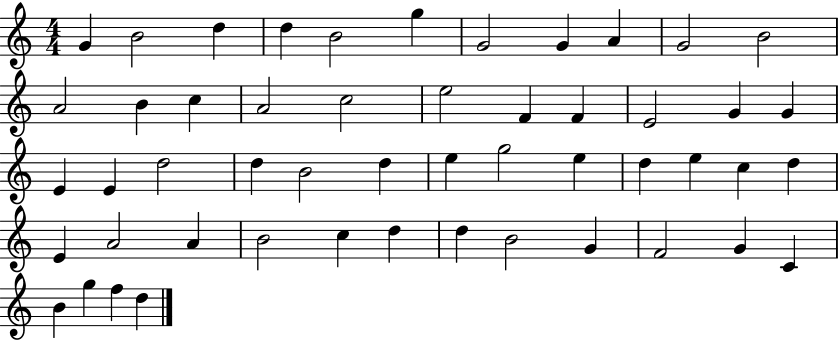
X:1
T:
M:4/4
L:1/8
K:C
G2 B4 d2 | d2 B4 g2 | G4 G2 A2 | G4 B4 |
A4 B2 c2 | A4 c4 | e4 F2 F2 | E4 G2 G2 |
E2 E2 d4 | d2 B4 d2 | e2 g4 e2 | d2 e2 c2 d2 |
E2 A4 A2 | B4 c2 d2 | d2 B4 G2 | F4 G2 C2 |
B2 g2 f2 d2 |]